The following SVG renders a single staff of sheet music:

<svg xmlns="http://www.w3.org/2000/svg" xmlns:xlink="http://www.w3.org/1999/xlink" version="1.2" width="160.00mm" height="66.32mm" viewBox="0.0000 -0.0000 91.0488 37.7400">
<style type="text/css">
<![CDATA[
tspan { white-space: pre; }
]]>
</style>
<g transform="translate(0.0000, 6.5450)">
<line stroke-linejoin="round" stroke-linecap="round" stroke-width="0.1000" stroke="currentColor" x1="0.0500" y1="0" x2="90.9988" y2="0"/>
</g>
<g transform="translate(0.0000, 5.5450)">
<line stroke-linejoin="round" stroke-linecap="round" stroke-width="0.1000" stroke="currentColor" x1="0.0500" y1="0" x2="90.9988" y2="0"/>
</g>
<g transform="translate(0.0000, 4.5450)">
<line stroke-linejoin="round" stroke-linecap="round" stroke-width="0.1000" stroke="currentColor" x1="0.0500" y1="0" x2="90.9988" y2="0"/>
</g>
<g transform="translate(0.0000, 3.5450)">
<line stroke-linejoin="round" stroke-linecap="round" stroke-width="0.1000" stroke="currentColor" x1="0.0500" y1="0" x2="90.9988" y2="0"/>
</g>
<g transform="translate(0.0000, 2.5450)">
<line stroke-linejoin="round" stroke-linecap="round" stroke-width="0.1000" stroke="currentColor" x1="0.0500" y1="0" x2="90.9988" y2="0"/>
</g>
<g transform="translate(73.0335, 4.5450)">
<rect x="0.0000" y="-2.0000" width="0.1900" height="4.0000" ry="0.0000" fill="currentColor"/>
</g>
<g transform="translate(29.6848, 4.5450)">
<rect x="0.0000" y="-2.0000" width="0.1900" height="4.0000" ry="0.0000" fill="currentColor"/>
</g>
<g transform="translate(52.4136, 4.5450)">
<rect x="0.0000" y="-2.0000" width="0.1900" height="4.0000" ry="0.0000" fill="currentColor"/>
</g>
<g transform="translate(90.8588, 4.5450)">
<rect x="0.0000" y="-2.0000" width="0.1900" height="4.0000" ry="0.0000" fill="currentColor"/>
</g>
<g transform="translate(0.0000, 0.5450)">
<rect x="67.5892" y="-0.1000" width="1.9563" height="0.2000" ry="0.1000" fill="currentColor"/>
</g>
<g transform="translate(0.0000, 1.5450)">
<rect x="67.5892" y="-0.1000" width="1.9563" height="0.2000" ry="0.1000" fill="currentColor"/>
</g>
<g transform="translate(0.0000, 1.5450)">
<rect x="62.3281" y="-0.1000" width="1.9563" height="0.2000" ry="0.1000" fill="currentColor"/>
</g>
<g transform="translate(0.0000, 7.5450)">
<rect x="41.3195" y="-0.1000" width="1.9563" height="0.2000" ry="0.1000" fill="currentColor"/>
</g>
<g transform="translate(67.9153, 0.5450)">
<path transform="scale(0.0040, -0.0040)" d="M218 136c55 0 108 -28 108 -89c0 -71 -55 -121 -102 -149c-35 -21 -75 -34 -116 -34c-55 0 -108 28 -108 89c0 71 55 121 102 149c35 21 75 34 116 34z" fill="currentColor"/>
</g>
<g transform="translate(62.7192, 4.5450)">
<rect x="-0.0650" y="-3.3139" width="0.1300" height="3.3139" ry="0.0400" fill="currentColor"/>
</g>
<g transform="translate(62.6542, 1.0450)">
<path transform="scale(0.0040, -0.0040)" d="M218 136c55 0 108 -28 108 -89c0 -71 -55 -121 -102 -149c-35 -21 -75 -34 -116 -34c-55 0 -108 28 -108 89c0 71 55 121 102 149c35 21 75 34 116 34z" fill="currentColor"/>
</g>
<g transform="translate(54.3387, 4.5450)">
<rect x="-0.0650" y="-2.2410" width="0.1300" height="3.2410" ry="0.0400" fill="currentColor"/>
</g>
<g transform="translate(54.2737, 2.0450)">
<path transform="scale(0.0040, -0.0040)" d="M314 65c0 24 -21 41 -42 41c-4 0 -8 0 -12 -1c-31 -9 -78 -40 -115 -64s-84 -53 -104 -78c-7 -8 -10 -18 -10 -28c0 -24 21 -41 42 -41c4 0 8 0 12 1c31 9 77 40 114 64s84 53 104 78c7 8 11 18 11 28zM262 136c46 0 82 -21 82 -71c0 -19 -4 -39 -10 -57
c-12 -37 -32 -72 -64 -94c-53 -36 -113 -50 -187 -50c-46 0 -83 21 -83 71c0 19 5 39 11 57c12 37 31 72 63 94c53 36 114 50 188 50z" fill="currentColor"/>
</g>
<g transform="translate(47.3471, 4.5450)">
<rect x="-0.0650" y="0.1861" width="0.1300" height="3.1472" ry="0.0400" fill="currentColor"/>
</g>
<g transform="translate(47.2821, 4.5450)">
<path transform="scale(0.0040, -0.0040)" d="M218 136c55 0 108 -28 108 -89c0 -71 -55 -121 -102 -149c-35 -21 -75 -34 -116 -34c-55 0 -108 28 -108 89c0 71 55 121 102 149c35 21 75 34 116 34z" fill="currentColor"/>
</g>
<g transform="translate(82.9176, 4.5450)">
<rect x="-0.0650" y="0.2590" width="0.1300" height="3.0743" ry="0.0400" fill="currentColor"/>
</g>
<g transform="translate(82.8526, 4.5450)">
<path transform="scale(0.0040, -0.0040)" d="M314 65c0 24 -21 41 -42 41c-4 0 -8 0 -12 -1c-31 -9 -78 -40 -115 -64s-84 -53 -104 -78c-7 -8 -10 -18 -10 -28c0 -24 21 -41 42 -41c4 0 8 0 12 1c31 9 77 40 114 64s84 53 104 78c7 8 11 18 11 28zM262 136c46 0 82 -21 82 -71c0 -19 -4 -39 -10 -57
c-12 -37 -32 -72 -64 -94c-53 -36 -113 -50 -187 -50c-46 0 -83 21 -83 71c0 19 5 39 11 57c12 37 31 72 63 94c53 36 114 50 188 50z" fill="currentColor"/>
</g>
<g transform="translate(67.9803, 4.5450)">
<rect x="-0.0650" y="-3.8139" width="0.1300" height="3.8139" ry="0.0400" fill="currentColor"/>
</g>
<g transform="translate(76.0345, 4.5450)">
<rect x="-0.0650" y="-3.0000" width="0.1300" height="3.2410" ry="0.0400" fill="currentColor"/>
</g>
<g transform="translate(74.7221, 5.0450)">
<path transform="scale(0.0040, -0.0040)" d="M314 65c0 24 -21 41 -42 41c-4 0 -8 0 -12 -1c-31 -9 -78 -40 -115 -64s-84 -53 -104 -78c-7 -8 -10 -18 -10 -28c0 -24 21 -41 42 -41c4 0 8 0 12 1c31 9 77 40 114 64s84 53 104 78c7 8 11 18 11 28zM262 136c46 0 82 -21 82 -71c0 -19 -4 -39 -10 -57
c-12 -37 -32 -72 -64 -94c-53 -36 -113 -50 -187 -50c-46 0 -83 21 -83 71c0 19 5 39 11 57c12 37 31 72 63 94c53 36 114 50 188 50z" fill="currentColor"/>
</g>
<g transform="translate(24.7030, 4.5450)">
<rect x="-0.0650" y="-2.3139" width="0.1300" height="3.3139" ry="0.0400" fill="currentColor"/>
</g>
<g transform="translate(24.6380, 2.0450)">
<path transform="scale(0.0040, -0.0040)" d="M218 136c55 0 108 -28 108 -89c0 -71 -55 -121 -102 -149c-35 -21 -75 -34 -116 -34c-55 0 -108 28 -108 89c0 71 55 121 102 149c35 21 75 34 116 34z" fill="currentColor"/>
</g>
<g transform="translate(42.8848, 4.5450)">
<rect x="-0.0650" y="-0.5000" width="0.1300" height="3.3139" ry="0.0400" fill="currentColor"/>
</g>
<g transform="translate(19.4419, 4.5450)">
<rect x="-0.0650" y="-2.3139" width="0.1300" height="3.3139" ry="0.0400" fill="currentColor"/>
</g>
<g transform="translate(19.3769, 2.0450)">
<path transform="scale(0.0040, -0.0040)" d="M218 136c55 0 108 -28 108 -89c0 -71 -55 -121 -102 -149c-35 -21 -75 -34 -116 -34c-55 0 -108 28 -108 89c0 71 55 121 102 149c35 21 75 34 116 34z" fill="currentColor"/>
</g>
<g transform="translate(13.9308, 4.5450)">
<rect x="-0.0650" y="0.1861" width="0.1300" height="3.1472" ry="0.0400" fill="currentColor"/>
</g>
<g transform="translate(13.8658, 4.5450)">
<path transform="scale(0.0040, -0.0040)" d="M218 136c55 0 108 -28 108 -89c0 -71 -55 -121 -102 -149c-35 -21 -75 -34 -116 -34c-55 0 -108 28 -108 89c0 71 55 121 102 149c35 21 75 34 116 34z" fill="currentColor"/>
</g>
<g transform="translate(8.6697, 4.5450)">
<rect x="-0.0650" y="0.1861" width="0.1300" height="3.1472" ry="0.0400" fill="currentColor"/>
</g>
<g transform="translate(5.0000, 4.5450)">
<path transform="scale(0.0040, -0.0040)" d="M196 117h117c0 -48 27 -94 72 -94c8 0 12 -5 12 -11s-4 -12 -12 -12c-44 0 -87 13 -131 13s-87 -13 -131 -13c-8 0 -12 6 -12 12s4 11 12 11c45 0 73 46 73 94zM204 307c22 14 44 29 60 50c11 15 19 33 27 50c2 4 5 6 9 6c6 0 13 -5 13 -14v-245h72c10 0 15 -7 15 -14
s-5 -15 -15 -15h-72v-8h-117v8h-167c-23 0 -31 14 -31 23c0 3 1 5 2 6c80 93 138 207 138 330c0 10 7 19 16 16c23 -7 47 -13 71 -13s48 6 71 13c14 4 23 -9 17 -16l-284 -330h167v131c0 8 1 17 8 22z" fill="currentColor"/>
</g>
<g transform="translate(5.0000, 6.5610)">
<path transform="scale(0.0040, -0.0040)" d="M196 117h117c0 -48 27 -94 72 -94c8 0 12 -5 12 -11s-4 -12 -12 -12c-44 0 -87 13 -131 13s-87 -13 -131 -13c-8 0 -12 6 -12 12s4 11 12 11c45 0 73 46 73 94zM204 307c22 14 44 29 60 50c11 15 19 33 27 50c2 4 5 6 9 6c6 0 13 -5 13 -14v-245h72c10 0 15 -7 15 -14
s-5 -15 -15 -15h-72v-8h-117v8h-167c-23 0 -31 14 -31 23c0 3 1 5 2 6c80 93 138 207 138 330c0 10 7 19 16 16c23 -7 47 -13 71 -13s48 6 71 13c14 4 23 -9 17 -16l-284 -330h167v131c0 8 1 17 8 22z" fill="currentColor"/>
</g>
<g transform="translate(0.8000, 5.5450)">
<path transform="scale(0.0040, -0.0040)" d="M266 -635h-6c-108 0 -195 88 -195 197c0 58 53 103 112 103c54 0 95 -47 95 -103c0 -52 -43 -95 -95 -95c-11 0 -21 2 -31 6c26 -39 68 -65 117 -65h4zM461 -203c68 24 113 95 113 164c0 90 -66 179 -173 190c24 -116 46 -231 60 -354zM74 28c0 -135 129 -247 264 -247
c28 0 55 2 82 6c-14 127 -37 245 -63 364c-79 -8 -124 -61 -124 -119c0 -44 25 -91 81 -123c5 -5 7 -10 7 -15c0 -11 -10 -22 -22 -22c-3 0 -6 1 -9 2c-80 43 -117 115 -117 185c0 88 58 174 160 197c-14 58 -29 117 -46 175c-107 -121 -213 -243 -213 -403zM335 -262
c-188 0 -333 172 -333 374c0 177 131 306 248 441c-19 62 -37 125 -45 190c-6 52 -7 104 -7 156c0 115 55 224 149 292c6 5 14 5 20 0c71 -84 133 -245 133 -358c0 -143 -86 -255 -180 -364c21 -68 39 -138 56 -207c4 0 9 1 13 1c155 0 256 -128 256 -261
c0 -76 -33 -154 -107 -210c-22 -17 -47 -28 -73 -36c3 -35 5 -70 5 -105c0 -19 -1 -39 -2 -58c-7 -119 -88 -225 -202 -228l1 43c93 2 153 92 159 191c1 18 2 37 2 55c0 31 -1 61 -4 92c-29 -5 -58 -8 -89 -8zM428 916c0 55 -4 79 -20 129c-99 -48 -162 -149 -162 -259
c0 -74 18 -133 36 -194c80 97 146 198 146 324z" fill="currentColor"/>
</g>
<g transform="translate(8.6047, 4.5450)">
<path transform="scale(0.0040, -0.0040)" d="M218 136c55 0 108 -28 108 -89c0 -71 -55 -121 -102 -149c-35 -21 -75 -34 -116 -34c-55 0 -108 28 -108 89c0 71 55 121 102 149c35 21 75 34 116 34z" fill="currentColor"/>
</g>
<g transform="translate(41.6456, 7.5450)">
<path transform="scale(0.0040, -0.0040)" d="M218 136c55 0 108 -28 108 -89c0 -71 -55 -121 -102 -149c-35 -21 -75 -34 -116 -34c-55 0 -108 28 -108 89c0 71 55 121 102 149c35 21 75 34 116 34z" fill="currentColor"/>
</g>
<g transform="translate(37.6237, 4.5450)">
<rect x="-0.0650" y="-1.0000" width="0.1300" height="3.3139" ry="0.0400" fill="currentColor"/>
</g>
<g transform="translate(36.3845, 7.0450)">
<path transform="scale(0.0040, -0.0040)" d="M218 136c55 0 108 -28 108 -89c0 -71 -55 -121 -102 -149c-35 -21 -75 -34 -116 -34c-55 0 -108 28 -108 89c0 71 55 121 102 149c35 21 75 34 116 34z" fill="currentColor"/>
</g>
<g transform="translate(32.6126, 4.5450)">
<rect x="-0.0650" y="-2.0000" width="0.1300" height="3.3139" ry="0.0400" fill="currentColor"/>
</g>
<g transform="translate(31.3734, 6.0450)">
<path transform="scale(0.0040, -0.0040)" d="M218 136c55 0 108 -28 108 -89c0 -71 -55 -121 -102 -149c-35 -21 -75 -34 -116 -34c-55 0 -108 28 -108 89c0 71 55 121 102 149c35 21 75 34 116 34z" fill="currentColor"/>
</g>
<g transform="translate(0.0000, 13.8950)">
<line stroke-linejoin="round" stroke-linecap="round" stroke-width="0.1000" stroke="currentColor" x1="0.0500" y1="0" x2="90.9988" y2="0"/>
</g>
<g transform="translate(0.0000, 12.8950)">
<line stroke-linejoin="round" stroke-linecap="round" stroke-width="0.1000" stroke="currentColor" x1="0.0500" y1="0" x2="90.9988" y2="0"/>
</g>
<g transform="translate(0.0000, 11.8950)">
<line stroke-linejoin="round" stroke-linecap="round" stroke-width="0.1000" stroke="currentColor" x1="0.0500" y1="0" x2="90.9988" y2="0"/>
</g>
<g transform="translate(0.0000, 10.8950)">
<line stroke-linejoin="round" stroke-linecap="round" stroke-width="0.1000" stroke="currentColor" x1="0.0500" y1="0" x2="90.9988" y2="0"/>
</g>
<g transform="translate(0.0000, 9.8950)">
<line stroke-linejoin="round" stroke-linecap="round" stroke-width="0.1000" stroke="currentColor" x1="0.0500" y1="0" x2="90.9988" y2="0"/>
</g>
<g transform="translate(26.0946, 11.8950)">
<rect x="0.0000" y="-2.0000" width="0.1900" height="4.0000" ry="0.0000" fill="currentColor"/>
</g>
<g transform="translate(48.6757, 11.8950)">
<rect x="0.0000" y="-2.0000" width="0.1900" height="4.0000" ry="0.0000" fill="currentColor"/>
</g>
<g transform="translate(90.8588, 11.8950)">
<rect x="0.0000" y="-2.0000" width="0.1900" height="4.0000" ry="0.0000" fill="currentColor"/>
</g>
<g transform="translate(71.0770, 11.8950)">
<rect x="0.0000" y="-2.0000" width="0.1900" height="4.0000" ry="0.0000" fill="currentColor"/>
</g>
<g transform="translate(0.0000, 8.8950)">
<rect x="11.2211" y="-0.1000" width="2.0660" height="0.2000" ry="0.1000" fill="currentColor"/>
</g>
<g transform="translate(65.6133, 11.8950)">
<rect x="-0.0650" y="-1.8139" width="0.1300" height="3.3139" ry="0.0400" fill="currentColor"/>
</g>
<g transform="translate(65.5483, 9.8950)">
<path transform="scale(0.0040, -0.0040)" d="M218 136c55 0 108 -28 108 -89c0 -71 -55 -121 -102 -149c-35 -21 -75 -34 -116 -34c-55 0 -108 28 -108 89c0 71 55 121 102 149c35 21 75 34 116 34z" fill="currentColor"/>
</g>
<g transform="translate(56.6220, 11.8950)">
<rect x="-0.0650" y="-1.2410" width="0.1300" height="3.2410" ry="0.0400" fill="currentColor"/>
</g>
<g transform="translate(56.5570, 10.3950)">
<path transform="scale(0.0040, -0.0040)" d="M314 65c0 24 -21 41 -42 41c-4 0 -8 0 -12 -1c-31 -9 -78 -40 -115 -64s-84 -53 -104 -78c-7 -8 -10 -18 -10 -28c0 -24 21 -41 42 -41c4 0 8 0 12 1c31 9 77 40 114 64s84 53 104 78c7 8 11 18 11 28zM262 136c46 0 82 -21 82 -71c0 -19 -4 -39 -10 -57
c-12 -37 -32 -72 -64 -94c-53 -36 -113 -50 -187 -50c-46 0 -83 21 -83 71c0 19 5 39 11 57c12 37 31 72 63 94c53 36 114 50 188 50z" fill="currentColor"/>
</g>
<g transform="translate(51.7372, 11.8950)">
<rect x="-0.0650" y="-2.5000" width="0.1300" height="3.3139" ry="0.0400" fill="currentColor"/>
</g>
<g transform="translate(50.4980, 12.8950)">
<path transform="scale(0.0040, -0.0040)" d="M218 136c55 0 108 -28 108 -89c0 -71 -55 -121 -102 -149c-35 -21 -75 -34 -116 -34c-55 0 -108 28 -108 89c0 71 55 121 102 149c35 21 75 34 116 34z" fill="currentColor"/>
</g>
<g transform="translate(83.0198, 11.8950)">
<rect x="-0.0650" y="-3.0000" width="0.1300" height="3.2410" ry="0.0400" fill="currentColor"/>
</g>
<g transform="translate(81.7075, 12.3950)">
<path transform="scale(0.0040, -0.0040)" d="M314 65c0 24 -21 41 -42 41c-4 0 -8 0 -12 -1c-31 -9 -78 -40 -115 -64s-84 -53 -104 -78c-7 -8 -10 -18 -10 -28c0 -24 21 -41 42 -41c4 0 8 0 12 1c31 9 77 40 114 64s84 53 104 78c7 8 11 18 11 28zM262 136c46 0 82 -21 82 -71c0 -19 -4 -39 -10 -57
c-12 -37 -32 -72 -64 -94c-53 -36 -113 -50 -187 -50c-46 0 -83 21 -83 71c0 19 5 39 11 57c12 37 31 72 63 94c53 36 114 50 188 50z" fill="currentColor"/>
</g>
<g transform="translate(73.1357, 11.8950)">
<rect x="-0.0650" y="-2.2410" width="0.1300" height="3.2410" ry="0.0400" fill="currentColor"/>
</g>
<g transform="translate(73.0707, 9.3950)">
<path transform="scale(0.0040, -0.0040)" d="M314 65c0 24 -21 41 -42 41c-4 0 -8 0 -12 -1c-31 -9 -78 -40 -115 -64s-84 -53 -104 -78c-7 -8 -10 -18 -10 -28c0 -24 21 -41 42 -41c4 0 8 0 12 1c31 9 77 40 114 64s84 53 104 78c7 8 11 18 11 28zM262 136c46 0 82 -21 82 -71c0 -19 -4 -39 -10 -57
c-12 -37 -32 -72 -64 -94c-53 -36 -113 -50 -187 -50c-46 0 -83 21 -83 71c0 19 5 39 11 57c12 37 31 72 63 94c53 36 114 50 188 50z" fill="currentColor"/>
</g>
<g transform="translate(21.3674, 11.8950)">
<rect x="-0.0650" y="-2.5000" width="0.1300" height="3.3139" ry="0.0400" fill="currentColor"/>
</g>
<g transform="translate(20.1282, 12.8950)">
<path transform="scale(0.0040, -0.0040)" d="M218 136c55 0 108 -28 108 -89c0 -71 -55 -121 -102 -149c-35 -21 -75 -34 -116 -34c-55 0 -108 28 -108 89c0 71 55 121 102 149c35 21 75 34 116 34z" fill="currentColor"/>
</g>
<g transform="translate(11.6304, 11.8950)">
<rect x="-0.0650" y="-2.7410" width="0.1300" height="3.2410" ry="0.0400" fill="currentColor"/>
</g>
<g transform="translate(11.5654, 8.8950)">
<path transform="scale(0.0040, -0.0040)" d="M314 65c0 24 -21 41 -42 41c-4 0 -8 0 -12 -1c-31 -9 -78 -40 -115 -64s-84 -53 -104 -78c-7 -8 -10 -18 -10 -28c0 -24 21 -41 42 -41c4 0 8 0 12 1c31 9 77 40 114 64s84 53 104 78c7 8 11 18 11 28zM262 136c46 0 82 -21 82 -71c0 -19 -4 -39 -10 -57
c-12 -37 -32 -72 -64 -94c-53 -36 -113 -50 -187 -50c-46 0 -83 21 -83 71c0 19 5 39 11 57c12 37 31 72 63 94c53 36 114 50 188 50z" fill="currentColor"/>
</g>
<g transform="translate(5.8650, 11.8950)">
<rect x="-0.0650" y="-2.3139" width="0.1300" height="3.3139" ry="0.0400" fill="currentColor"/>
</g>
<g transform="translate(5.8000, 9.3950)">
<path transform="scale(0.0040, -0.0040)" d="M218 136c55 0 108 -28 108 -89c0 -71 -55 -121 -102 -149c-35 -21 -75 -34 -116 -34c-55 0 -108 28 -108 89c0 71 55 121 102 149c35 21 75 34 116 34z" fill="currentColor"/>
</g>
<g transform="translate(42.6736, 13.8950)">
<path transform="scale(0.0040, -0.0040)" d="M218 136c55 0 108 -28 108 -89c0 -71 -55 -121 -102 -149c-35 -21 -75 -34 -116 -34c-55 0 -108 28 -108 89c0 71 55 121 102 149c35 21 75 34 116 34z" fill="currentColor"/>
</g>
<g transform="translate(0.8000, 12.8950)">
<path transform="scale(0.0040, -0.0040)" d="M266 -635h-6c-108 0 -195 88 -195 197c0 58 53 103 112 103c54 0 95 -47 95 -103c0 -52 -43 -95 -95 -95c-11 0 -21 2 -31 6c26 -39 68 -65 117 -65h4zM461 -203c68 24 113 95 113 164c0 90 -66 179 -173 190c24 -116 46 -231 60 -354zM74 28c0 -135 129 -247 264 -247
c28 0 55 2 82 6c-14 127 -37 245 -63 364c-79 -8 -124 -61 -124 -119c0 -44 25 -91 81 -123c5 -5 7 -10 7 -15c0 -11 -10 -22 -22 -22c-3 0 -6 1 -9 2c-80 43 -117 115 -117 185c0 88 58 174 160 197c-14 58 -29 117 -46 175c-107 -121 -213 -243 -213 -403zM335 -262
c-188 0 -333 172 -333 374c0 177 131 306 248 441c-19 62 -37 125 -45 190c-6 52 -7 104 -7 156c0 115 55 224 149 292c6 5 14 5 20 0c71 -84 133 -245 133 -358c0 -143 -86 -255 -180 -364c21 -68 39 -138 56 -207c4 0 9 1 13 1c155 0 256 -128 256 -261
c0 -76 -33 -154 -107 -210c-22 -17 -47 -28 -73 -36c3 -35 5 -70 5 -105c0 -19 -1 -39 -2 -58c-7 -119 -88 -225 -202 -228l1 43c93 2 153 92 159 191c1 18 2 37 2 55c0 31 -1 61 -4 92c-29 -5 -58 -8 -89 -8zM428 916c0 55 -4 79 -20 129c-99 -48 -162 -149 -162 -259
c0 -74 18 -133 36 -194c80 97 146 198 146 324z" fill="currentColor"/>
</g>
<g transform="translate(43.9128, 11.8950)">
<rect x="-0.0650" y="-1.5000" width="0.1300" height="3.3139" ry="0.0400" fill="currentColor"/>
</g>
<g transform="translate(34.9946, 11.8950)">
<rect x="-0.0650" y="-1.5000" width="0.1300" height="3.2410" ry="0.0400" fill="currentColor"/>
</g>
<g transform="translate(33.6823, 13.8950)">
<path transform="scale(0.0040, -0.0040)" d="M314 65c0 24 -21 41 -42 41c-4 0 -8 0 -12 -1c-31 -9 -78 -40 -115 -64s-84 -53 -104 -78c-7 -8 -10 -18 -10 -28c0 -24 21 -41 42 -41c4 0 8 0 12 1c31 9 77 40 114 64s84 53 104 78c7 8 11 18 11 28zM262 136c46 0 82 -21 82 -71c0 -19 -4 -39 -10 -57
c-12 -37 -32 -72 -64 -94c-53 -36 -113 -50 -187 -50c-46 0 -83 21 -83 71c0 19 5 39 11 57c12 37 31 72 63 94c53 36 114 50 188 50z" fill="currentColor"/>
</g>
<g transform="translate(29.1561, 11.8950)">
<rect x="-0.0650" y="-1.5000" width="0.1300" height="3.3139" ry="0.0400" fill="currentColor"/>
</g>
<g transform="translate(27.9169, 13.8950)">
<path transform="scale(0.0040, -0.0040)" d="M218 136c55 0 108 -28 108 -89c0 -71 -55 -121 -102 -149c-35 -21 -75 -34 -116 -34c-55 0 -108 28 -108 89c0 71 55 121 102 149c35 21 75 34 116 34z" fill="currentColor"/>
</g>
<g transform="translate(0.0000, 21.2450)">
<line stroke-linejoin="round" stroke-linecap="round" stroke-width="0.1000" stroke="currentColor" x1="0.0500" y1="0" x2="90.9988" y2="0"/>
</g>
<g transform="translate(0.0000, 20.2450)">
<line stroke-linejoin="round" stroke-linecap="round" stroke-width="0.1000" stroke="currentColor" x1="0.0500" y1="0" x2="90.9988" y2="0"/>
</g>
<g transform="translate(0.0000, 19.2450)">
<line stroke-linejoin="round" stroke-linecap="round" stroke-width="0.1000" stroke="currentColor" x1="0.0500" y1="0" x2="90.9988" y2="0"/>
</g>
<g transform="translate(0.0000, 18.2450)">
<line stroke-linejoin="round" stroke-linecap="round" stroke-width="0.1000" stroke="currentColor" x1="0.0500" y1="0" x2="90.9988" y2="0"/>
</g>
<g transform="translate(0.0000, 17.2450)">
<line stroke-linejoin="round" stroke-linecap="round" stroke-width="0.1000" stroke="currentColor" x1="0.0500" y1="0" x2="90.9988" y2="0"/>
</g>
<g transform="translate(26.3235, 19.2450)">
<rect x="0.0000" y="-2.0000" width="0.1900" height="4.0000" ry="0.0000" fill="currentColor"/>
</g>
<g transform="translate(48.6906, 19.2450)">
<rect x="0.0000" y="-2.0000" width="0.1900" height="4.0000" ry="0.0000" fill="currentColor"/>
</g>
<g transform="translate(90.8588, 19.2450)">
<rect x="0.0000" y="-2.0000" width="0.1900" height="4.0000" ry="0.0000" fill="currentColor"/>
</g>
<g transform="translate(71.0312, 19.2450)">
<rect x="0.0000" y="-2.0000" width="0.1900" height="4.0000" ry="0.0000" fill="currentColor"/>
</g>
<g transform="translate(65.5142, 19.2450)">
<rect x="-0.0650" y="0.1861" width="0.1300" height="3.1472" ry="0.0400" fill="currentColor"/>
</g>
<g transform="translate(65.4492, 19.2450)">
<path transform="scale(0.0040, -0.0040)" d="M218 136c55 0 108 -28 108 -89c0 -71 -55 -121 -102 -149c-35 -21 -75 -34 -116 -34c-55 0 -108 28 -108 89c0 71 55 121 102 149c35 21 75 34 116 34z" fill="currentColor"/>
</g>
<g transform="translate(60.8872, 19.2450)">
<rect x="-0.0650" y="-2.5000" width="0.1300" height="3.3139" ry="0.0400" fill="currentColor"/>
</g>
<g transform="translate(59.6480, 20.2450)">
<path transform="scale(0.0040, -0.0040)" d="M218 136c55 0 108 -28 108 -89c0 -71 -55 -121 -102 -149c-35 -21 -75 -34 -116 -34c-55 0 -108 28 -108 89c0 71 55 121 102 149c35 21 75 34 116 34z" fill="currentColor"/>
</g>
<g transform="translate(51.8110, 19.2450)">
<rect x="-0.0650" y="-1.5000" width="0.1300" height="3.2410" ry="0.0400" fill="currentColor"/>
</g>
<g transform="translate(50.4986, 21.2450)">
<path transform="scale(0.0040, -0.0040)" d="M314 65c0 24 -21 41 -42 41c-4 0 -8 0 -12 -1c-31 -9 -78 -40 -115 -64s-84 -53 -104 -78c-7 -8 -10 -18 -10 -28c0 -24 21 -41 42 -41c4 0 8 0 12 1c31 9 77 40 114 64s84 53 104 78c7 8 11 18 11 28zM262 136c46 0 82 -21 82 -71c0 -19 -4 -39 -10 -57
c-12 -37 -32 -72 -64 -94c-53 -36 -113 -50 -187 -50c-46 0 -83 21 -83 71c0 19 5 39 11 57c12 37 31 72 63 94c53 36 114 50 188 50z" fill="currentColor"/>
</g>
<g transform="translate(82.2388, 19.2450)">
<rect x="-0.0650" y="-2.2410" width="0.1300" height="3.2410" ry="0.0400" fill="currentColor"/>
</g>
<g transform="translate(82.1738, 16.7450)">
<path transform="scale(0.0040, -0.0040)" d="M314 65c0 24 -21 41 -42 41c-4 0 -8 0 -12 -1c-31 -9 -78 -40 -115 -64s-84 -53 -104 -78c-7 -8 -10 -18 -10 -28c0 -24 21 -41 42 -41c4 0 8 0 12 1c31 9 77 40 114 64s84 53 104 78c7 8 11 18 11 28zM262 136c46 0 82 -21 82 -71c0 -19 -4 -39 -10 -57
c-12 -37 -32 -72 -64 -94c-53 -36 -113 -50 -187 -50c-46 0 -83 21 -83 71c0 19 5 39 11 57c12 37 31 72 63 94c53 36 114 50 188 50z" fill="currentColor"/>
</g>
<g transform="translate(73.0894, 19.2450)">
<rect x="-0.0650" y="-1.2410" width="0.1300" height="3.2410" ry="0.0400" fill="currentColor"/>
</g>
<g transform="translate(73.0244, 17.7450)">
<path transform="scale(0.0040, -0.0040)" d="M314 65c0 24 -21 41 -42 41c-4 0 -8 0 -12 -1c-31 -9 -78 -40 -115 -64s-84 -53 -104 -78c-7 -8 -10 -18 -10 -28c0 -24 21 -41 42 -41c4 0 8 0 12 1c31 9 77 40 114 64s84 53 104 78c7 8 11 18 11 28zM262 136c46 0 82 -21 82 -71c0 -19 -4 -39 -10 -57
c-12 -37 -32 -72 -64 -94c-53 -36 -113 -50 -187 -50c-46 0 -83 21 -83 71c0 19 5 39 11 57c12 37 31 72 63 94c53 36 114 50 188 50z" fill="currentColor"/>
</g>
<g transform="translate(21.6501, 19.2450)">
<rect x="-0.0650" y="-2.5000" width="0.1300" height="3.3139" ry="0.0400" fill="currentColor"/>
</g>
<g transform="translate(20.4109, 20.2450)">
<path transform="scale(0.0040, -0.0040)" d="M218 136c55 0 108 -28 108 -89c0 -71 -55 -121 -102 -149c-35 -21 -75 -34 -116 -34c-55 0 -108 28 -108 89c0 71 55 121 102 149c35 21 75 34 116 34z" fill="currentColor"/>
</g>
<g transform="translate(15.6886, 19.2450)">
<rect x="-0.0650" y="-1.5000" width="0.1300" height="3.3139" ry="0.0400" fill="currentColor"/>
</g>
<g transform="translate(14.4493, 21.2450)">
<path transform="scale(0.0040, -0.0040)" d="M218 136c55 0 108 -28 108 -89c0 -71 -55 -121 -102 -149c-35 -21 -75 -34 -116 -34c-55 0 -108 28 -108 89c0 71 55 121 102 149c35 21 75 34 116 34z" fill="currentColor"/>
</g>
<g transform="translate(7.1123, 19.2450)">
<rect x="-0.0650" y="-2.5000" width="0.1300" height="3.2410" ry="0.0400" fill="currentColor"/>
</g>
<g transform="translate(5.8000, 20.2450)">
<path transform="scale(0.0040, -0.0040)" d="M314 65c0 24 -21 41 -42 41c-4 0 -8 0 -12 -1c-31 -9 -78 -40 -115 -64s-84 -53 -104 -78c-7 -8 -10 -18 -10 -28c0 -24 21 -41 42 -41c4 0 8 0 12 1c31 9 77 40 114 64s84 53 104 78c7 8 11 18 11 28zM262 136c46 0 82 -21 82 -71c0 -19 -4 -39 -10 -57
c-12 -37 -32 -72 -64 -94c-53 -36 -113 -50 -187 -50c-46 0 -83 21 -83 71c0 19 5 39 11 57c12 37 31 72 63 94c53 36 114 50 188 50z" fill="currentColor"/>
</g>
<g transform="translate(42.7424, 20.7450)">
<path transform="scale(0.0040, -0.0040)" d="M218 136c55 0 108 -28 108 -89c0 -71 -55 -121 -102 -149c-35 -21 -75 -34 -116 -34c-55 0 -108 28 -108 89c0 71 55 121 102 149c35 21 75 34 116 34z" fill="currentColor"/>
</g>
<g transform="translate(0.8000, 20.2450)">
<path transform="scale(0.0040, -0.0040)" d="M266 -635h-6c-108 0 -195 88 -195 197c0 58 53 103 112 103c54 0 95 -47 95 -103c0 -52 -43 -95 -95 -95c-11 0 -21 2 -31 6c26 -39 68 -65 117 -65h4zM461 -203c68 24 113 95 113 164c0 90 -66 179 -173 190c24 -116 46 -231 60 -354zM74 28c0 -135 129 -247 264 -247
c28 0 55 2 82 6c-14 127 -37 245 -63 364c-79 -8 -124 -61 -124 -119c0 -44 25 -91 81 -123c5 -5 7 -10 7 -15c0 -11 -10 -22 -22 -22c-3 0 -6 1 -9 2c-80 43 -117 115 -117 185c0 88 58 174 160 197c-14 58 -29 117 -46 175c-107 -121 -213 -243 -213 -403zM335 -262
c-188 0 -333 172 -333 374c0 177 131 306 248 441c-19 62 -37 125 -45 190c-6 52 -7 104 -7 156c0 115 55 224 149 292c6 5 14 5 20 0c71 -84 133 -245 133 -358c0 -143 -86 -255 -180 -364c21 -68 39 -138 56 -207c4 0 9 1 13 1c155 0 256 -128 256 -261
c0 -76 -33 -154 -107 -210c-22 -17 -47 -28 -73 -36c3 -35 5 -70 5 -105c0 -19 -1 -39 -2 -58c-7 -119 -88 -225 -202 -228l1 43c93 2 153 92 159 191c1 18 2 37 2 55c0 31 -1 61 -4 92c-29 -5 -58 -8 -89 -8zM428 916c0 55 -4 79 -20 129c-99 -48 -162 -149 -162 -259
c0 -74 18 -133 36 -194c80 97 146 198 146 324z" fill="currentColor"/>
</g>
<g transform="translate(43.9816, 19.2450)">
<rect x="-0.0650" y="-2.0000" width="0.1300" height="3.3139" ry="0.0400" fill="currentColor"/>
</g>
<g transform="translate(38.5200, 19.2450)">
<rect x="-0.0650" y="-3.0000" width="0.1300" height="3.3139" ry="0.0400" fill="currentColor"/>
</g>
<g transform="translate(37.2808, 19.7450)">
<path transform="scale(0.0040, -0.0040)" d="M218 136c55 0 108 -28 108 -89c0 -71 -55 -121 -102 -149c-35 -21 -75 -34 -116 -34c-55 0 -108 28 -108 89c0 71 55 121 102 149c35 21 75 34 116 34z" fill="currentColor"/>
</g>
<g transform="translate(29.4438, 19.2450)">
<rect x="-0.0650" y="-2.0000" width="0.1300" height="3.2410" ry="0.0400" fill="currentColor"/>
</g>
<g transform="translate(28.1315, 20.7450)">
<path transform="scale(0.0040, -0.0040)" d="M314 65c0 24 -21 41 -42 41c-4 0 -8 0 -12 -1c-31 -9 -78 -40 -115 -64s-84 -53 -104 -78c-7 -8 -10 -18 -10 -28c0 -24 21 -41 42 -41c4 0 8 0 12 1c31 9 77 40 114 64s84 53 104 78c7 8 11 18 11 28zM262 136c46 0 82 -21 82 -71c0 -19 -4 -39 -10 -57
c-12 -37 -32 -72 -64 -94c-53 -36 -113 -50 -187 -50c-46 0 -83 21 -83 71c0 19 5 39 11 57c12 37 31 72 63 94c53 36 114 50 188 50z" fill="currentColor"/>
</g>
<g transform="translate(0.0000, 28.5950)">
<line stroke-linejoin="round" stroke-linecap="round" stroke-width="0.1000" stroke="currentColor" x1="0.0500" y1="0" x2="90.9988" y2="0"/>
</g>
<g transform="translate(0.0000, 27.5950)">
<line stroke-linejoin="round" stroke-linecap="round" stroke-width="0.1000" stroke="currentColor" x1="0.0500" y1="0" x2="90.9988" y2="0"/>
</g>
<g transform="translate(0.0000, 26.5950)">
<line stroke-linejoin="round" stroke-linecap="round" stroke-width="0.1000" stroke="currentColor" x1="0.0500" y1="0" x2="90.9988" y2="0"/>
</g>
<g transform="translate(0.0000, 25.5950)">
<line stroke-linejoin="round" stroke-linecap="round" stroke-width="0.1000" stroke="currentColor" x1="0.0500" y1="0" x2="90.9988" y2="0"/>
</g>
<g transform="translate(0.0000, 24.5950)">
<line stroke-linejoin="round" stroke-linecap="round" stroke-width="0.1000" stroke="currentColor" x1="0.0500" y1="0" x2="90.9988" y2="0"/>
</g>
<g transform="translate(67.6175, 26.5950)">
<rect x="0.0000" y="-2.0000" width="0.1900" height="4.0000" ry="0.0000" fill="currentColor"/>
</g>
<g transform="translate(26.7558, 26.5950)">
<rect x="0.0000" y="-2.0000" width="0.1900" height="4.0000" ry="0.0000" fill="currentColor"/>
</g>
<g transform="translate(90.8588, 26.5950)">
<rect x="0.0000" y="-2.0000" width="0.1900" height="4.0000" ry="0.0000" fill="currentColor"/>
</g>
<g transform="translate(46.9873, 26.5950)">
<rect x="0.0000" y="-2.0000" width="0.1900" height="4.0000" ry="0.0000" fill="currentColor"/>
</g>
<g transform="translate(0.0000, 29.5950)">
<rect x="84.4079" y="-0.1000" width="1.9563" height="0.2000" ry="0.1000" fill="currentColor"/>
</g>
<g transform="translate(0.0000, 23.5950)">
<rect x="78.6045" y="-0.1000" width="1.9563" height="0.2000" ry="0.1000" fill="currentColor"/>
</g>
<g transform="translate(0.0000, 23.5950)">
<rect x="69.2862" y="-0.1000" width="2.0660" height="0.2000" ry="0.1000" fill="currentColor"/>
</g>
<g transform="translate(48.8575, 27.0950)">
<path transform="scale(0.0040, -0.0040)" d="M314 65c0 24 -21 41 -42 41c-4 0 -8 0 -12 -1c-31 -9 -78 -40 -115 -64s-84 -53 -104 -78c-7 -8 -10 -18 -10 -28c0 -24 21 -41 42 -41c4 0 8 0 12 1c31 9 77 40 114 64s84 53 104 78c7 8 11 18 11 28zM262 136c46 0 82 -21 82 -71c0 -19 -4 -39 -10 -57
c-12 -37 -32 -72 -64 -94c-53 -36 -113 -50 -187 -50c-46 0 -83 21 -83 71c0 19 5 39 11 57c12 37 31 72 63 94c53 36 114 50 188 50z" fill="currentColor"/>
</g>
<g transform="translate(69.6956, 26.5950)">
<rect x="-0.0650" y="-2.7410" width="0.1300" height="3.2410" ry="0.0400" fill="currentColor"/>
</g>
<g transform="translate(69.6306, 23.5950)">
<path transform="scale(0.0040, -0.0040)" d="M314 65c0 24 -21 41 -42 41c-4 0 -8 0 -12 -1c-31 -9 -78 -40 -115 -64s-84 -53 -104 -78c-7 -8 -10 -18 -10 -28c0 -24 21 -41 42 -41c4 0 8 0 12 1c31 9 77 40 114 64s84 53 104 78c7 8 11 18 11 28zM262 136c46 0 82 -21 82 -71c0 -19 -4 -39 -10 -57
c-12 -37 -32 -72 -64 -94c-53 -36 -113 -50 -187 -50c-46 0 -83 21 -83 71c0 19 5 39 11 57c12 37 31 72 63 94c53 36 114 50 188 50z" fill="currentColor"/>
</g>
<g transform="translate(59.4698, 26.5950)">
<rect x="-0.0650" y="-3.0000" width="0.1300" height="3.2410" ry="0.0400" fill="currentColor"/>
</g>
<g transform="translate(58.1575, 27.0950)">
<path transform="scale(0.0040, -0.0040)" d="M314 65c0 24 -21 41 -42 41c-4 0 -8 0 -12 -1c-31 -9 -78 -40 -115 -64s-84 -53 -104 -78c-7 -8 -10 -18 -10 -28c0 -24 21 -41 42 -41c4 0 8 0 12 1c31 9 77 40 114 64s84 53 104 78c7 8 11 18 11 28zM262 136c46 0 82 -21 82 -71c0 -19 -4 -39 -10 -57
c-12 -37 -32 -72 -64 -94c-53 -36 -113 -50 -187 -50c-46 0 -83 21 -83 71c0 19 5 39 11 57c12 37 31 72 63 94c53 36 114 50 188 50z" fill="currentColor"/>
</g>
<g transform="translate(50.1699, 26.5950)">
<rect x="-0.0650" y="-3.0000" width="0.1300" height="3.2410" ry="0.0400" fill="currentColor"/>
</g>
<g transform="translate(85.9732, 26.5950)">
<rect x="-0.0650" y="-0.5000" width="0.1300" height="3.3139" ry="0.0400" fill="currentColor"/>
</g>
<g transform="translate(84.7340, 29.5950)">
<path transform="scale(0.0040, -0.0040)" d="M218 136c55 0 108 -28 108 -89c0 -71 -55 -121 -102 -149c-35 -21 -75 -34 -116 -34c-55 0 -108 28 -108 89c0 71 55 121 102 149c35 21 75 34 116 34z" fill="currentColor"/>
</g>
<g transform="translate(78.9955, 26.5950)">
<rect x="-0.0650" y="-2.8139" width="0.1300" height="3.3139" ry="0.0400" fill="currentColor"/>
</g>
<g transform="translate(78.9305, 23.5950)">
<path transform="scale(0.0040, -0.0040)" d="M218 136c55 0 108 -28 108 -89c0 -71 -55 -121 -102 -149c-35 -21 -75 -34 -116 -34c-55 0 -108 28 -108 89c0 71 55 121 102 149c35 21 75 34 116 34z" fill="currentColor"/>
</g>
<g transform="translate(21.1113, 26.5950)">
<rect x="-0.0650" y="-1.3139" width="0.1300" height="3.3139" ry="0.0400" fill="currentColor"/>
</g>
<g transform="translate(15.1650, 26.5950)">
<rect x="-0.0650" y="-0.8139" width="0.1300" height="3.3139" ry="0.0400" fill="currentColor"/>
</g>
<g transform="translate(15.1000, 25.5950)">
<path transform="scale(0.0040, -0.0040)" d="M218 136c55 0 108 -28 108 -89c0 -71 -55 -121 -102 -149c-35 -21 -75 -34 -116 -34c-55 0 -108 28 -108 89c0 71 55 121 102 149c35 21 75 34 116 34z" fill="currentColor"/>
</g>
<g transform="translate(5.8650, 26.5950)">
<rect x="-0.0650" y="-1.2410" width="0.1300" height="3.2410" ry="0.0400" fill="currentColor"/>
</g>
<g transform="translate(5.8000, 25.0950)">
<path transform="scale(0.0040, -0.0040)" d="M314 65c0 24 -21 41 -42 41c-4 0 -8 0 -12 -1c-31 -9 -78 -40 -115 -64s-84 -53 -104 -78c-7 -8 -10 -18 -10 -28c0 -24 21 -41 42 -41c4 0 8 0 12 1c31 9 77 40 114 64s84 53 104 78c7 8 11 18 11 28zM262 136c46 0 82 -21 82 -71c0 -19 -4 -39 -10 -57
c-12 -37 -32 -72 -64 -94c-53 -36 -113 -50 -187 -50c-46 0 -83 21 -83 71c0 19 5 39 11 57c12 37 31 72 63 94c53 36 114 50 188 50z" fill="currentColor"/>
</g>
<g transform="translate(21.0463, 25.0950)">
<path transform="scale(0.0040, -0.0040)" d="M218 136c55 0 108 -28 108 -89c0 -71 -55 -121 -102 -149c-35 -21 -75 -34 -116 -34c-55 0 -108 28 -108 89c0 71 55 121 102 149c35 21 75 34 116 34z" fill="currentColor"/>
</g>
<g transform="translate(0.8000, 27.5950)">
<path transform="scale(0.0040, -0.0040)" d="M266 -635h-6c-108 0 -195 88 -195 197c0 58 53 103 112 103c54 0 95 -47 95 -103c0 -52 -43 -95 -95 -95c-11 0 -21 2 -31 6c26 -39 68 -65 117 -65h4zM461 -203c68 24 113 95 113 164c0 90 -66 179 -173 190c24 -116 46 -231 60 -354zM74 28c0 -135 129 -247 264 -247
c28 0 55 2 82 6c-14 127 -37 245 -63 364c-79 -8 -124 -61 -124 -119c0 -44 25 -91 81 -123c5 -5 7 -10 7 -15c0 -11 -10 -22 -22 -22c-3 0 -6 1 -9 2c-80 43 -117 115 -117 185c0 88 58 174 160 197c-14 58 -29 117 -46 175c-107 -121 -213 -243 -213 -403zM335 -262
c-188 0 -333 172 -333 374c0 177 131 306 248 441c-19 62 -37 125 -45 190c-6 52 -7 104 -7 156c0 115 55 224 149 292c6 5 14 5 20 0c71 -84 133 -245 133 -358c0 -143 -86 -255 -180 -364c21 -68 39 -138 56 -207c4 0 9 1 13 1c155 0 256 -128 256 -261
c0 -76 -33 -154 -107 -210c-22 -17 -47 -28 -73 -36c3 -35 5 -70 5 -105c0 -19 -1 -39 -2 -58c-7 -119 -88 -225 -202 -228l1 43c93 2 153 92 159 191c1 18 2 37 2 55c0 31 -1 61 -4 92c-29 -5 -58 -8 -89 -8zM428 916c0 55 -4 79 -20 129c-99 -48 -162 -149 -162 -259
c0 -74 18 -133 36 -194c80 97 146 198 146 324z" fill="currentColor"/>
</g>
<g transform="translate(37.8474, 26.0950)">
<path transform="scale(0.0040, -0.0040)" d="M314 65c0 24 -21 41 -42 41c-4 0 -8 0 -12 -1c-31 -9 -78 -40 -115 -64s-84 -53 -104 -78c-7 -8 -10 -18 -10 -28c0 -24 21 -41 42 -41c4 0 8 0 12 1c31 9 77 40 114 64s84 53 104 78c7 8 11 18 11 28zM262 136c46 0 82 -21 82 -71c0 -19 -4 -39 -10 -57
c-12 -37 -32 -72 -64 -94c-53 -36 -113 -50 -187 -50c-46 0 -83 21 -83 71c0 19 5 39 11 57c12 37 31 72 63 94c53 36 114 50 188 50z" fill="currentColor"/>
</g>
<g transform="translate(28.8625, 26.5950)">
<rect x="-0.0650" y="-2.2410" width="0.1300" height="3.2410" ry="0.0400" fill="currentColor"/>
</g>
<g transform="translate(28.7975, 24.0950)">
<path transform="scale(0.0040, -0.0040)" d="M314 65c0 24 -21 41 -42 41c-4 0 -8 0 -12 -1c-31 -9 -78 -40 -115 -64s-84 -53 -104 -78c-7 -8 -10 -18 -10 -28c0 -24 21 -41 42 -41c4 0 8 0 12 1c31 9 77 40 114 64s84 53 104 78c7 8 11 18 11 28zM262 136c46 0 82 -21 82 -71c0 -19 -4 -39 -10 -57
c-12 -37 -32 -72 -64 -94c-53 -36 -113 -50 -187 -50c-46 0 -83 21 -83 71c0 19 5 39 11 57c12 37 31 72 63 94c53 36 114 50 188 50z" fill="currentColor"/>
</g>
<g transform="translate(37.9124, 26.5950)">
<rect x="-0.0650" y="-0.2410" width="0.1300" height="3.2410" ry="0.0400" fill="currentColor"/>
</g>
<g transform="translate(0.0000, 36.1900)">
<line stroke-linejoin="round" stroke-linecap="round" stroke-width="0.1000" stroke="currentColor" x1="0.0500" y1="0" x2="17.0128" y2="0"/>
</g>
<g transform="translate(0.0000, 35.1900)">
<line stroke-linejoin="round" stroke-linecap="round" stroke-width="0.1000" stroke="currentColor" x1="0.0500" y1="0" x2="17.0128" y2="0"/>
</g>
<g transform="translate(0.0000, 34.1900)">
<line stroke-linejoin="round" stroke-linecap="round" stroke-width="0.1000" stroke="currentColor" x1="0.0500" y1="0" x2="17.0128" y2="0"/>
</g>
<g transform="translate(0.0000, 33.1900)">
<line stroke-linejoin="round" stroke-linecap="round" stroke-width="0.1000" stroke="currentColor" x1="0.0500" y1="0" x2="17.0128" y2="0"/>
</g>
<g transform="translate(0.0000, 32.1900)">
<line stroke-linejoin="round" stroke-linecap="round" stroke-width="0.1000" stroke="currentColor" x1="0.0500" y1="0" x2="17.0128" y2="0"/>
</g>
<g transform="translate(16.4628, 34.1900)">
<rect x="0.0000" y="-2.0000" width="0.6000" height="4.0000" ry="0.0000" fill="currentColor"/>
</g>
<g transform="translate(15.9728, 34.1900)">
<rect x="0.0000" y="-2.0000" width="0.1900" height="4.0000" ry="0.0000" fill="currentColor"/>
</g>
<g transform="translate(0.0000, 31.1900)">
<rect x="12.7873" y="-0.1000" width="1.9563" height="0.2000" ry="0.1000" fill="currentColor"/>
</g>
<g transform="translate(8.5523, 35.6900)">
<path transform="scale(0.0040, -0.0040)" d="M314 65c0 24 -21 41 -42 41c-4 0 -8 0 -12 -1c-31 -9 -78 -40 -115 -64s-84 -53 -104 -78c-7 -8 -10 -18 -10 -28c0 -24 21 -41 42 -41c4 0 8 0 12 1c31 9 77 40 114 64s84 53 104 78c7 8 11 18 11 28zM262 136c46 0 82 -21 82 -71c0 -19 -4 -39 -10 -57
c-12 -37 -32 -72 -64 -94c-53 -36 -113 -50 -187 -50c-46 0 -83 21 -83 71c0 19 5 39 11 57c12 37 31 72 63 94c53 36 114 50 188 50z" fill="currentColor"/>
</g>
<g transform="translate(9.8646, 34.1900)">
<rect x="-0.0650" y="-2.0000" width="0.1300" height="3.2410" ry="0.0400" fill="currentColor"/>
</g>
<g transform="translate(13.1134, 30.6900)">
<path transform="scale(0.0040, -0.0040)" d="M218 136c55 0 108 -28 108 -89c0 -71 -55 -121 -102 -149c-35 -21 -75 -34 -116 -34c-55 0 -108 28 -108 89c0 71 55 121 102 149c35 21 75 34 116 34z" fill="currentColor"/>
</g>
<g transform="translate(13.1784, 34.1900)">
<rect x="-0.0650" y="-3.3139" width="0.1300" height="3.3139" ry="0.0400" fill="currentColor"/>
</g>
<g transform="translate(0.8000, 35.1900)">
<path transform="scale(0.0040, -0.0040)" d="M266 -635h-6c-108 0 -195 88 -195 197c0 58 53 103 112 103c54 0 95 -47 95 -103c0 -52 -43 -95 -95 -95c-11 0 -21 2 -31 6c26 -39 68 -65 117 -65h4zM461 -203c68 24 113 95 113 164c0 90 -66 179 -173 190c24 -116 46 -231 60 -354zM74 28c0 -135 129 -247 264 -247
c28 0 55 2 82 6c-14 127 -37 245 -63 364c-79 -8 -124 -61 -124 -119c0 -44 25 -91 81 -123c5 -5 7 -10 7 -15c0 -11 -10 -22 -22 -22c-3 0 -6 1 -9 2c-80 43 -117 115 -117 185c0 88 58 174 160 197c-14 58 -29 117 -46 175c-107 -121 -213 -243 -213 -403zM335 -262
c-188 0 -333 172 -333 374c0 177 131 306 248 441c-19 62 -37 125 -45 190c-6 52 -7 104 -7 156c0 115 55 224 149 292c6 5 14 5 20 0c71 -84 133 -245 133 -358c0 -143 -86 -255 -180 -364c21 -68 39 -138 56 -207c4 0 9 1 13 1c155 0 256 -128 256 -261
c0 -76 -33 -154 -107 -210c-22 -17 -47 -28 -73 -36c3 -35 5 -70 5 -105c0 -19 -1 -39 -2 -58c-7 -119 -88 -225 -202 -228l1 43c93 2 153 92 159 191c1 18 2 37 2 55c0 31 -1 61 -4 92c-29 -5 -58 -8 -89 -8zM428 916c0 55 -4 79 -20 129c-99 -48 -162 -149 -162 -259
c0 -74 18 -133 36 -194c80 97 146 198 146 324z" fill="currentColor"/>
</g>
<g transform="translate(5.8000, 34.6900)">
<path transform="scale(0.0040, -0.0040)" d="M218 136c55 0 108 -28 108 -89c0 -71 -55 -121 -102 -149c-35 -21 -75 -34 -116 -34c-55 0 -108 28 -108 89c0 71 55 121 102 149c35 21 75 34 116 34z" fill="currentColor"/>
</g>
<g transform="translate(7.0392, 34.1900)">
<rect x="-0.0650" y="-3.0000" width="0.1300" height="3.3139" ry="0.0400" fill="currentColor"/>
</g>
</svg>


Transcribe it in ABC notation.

X:1
T:
M:4/4
L:1/8
K:C
B2 B2 g2 g2 | F2 D2 C2 B2 | g4 b2 c'2 | A4 B4 |
g2 a4 G2 | E2 E4 E2 | G2 e4 f2 | g4 A4 |
G4 E2 G2 | F4 A2 F2 | E4 G2 B2 | e4 g4 |
e4 d2 e2 | g4 c4 | A4 A4 | a4 a2 C2 |
A2 F4 b2 |]